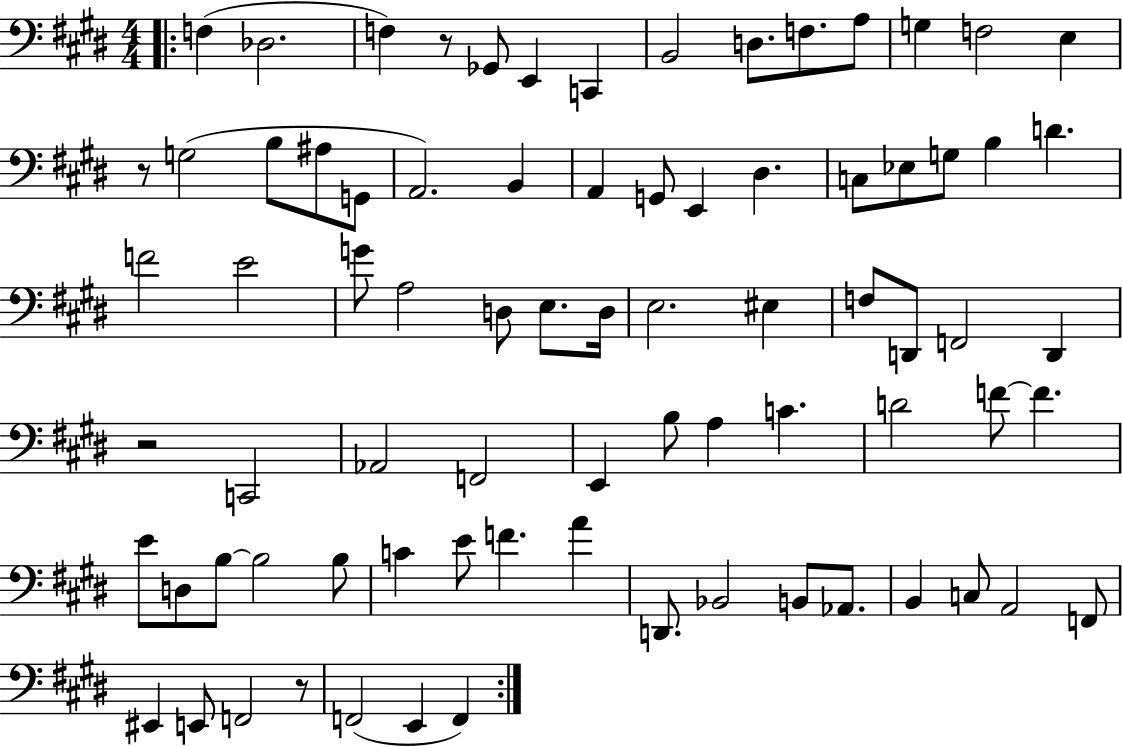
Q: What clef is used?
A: bass